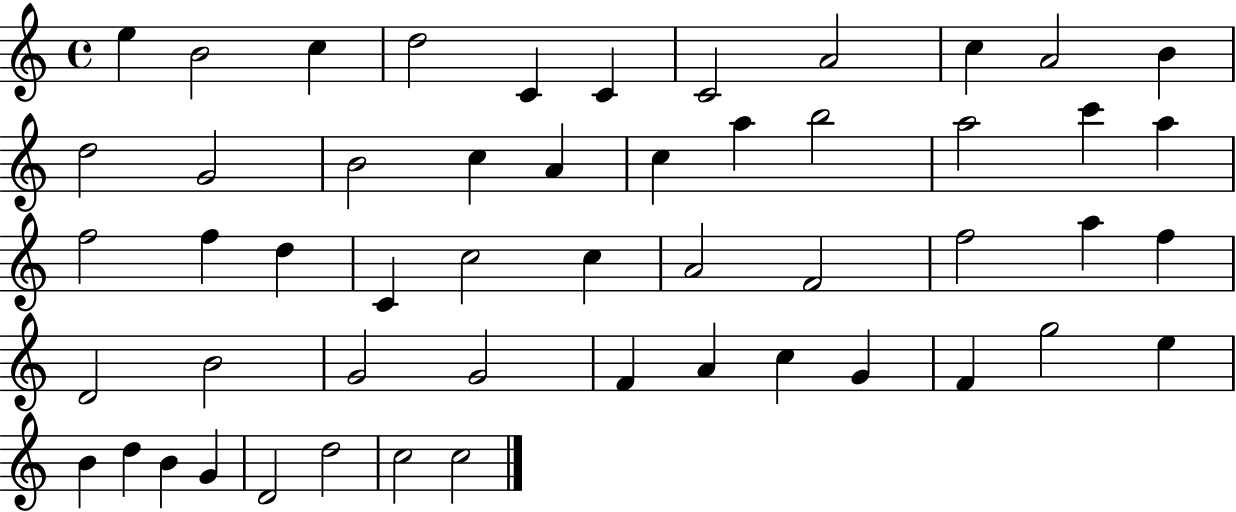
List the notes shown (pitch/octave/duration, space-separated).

E5/q B4/h C5/q D5/h C4/q C4/q C4/h A4/h C5/q A4/h B4/q D5/h G4/h B4/h C5/q A4/q C5/q A5/q B5/h A5/h C6/q A5/q F5/h F5/q D5/q C4/q C5/h C5/q A4/h F4/h F5/h A5/q F5/q D4/h B4/h G4/h G4/h F4/q A4/q C5/q G4/q F4/q G5/h E5/q B4/q D5/q B4/q G4/q D4/h D5/h C5/h C5/h